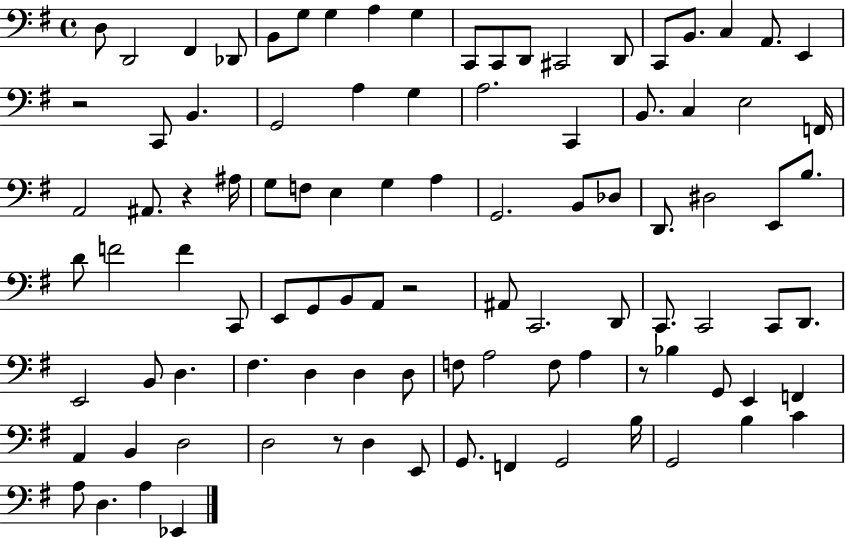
{
  \clef bass
  \time 4/4
  \defaultTimeSignature
  \key g \major
  d8 d,2 fis,4 des,8 | b,8 g8 g4 a4 g4 | c,8 c,8 d,8 cis,2 d,8 | c,8 b,8. c4 a,8. e,4 | \break r2 c,8 b,4. | g,2 a4 g4 | a2. c,4 | b,8. c4 e2 f,16 | \break a,2 ais,8. r4 ais16 | g8 f8 e4 g4 a4 | g,2. b,8 des8 | d,8. dis2 e,8 b8. | \break d'8 f'2 f'4 c,8 | e,8 g,8 b,8 a,8 r2 | ais,8 c,2. d,8 | c,8. c,2 c,8 d,8. | \break e,2 b,8 d4. | fis4. d4 d4 d8 | f8 a2 f8 a4 | r8 bes4 g,8 e,4 f,4 | \break a,4 b,4 d2 | d2 r8 d4 e,8 | g,8. f,4 g,2 b16 | g,2 b4 c'4 | \break a8 d4. a4 ees,4 | \bar "|."
}